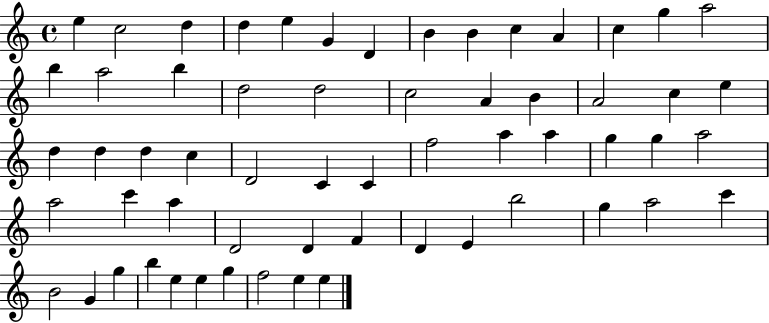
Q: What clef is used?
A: treble